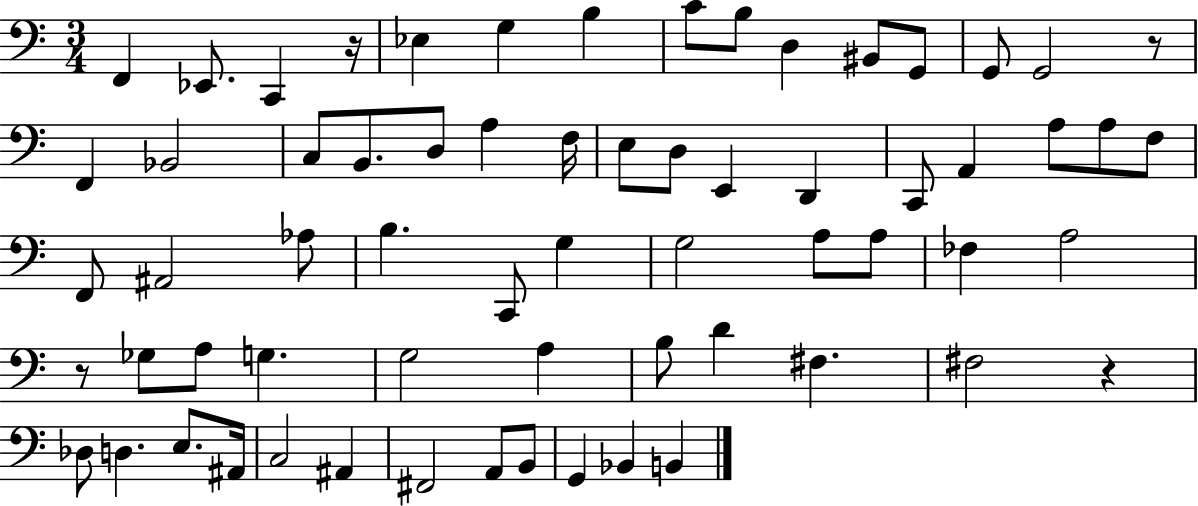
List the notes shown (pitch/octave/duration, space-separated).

F2/q Eb2/e. C2/q R/s Eb3/q G3/q B3/q C4/e B3/e D3/q B#2/e G2/e G2/e G2/h R/e F2/q Bb2/h C3/e B2/e. D3/e A3/q F3/s E3/e D3/e E2/q D2/q C2/e A2/q A3/e A3/e F3/e F2/e A#2/h Ab3/e B3/q. C2/e G3/q G3/h A3/e A3/e Fb3/q A3/h R/e Gb3/e A3/e G3/q. G3/h A3/q B3/e D4/q F#3/q. F#3/h R/q Db3/e D3/q. E3/e. A#2/s C3/h A#2/q F#2/h A2/e B2/e G2/q Bb2/q B2/q